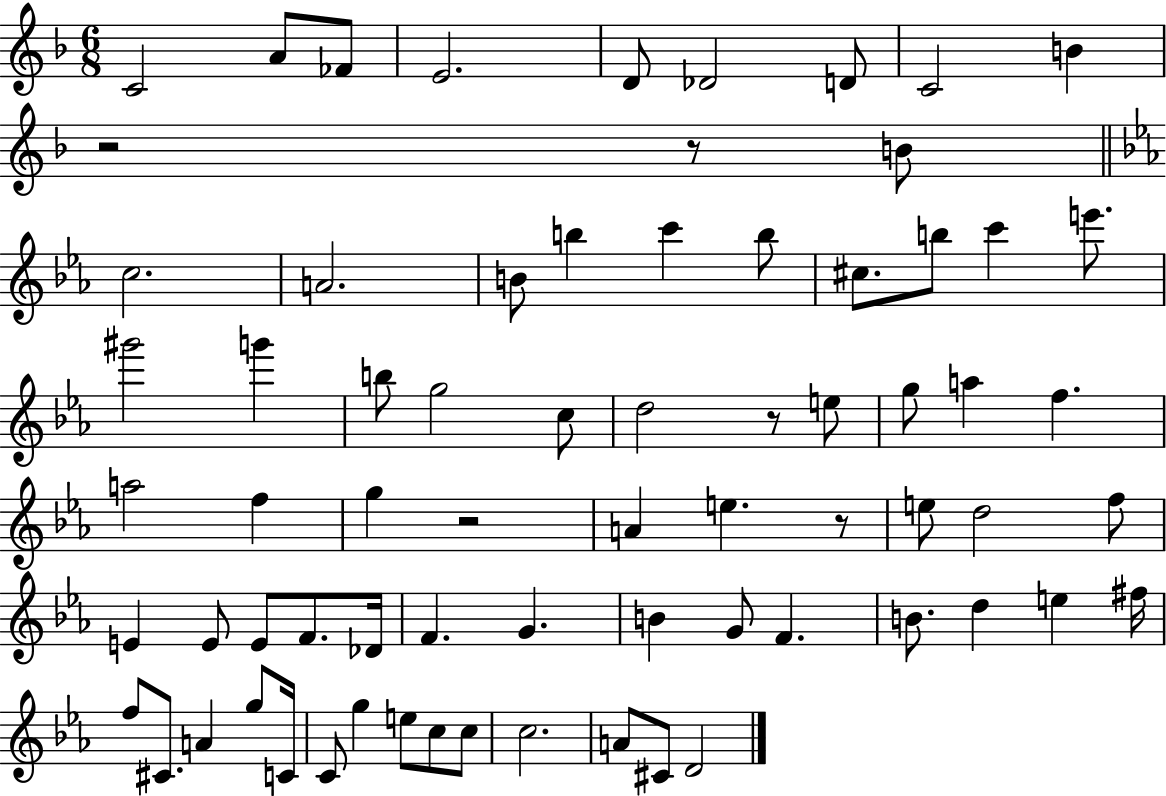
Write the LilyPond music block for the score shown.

{
  \clef treble
  \numericTimeSignature
  \time 6/8
  \key f \major
  c'2 a'8 fes'8 | e'2. | d'8 des'2 d'8 | c'2 b'4 | \break r2 r8 b'8 | \bar "||" \break \key ees \major c''2. | a'2. | b'8 b''4 c'''4 b''8 | cis''8. b''8 c'''4 e'''8. | \break gis'''2 g'''4 | b''8 g''2 c''8 | d''2 r8 e''8 | g''8 a''4 f''4. | \break a''2 f''4 | g''4 r2 | a'4 e''4. r8 | e''8 d''2 f''8 | \break e'4 e'8 e'8 f'8. des'16 | f'4. g'4. | b'4 g'8 f'4. | b'8. d''4 e''4 fis''16 | \break f''8 cis'8. a'4 g''8 c'16 | c'8 g''4 e''8 c''8 c''8 | c''2. | a'8 cis'8 d'2 | \break \bar "|."
}